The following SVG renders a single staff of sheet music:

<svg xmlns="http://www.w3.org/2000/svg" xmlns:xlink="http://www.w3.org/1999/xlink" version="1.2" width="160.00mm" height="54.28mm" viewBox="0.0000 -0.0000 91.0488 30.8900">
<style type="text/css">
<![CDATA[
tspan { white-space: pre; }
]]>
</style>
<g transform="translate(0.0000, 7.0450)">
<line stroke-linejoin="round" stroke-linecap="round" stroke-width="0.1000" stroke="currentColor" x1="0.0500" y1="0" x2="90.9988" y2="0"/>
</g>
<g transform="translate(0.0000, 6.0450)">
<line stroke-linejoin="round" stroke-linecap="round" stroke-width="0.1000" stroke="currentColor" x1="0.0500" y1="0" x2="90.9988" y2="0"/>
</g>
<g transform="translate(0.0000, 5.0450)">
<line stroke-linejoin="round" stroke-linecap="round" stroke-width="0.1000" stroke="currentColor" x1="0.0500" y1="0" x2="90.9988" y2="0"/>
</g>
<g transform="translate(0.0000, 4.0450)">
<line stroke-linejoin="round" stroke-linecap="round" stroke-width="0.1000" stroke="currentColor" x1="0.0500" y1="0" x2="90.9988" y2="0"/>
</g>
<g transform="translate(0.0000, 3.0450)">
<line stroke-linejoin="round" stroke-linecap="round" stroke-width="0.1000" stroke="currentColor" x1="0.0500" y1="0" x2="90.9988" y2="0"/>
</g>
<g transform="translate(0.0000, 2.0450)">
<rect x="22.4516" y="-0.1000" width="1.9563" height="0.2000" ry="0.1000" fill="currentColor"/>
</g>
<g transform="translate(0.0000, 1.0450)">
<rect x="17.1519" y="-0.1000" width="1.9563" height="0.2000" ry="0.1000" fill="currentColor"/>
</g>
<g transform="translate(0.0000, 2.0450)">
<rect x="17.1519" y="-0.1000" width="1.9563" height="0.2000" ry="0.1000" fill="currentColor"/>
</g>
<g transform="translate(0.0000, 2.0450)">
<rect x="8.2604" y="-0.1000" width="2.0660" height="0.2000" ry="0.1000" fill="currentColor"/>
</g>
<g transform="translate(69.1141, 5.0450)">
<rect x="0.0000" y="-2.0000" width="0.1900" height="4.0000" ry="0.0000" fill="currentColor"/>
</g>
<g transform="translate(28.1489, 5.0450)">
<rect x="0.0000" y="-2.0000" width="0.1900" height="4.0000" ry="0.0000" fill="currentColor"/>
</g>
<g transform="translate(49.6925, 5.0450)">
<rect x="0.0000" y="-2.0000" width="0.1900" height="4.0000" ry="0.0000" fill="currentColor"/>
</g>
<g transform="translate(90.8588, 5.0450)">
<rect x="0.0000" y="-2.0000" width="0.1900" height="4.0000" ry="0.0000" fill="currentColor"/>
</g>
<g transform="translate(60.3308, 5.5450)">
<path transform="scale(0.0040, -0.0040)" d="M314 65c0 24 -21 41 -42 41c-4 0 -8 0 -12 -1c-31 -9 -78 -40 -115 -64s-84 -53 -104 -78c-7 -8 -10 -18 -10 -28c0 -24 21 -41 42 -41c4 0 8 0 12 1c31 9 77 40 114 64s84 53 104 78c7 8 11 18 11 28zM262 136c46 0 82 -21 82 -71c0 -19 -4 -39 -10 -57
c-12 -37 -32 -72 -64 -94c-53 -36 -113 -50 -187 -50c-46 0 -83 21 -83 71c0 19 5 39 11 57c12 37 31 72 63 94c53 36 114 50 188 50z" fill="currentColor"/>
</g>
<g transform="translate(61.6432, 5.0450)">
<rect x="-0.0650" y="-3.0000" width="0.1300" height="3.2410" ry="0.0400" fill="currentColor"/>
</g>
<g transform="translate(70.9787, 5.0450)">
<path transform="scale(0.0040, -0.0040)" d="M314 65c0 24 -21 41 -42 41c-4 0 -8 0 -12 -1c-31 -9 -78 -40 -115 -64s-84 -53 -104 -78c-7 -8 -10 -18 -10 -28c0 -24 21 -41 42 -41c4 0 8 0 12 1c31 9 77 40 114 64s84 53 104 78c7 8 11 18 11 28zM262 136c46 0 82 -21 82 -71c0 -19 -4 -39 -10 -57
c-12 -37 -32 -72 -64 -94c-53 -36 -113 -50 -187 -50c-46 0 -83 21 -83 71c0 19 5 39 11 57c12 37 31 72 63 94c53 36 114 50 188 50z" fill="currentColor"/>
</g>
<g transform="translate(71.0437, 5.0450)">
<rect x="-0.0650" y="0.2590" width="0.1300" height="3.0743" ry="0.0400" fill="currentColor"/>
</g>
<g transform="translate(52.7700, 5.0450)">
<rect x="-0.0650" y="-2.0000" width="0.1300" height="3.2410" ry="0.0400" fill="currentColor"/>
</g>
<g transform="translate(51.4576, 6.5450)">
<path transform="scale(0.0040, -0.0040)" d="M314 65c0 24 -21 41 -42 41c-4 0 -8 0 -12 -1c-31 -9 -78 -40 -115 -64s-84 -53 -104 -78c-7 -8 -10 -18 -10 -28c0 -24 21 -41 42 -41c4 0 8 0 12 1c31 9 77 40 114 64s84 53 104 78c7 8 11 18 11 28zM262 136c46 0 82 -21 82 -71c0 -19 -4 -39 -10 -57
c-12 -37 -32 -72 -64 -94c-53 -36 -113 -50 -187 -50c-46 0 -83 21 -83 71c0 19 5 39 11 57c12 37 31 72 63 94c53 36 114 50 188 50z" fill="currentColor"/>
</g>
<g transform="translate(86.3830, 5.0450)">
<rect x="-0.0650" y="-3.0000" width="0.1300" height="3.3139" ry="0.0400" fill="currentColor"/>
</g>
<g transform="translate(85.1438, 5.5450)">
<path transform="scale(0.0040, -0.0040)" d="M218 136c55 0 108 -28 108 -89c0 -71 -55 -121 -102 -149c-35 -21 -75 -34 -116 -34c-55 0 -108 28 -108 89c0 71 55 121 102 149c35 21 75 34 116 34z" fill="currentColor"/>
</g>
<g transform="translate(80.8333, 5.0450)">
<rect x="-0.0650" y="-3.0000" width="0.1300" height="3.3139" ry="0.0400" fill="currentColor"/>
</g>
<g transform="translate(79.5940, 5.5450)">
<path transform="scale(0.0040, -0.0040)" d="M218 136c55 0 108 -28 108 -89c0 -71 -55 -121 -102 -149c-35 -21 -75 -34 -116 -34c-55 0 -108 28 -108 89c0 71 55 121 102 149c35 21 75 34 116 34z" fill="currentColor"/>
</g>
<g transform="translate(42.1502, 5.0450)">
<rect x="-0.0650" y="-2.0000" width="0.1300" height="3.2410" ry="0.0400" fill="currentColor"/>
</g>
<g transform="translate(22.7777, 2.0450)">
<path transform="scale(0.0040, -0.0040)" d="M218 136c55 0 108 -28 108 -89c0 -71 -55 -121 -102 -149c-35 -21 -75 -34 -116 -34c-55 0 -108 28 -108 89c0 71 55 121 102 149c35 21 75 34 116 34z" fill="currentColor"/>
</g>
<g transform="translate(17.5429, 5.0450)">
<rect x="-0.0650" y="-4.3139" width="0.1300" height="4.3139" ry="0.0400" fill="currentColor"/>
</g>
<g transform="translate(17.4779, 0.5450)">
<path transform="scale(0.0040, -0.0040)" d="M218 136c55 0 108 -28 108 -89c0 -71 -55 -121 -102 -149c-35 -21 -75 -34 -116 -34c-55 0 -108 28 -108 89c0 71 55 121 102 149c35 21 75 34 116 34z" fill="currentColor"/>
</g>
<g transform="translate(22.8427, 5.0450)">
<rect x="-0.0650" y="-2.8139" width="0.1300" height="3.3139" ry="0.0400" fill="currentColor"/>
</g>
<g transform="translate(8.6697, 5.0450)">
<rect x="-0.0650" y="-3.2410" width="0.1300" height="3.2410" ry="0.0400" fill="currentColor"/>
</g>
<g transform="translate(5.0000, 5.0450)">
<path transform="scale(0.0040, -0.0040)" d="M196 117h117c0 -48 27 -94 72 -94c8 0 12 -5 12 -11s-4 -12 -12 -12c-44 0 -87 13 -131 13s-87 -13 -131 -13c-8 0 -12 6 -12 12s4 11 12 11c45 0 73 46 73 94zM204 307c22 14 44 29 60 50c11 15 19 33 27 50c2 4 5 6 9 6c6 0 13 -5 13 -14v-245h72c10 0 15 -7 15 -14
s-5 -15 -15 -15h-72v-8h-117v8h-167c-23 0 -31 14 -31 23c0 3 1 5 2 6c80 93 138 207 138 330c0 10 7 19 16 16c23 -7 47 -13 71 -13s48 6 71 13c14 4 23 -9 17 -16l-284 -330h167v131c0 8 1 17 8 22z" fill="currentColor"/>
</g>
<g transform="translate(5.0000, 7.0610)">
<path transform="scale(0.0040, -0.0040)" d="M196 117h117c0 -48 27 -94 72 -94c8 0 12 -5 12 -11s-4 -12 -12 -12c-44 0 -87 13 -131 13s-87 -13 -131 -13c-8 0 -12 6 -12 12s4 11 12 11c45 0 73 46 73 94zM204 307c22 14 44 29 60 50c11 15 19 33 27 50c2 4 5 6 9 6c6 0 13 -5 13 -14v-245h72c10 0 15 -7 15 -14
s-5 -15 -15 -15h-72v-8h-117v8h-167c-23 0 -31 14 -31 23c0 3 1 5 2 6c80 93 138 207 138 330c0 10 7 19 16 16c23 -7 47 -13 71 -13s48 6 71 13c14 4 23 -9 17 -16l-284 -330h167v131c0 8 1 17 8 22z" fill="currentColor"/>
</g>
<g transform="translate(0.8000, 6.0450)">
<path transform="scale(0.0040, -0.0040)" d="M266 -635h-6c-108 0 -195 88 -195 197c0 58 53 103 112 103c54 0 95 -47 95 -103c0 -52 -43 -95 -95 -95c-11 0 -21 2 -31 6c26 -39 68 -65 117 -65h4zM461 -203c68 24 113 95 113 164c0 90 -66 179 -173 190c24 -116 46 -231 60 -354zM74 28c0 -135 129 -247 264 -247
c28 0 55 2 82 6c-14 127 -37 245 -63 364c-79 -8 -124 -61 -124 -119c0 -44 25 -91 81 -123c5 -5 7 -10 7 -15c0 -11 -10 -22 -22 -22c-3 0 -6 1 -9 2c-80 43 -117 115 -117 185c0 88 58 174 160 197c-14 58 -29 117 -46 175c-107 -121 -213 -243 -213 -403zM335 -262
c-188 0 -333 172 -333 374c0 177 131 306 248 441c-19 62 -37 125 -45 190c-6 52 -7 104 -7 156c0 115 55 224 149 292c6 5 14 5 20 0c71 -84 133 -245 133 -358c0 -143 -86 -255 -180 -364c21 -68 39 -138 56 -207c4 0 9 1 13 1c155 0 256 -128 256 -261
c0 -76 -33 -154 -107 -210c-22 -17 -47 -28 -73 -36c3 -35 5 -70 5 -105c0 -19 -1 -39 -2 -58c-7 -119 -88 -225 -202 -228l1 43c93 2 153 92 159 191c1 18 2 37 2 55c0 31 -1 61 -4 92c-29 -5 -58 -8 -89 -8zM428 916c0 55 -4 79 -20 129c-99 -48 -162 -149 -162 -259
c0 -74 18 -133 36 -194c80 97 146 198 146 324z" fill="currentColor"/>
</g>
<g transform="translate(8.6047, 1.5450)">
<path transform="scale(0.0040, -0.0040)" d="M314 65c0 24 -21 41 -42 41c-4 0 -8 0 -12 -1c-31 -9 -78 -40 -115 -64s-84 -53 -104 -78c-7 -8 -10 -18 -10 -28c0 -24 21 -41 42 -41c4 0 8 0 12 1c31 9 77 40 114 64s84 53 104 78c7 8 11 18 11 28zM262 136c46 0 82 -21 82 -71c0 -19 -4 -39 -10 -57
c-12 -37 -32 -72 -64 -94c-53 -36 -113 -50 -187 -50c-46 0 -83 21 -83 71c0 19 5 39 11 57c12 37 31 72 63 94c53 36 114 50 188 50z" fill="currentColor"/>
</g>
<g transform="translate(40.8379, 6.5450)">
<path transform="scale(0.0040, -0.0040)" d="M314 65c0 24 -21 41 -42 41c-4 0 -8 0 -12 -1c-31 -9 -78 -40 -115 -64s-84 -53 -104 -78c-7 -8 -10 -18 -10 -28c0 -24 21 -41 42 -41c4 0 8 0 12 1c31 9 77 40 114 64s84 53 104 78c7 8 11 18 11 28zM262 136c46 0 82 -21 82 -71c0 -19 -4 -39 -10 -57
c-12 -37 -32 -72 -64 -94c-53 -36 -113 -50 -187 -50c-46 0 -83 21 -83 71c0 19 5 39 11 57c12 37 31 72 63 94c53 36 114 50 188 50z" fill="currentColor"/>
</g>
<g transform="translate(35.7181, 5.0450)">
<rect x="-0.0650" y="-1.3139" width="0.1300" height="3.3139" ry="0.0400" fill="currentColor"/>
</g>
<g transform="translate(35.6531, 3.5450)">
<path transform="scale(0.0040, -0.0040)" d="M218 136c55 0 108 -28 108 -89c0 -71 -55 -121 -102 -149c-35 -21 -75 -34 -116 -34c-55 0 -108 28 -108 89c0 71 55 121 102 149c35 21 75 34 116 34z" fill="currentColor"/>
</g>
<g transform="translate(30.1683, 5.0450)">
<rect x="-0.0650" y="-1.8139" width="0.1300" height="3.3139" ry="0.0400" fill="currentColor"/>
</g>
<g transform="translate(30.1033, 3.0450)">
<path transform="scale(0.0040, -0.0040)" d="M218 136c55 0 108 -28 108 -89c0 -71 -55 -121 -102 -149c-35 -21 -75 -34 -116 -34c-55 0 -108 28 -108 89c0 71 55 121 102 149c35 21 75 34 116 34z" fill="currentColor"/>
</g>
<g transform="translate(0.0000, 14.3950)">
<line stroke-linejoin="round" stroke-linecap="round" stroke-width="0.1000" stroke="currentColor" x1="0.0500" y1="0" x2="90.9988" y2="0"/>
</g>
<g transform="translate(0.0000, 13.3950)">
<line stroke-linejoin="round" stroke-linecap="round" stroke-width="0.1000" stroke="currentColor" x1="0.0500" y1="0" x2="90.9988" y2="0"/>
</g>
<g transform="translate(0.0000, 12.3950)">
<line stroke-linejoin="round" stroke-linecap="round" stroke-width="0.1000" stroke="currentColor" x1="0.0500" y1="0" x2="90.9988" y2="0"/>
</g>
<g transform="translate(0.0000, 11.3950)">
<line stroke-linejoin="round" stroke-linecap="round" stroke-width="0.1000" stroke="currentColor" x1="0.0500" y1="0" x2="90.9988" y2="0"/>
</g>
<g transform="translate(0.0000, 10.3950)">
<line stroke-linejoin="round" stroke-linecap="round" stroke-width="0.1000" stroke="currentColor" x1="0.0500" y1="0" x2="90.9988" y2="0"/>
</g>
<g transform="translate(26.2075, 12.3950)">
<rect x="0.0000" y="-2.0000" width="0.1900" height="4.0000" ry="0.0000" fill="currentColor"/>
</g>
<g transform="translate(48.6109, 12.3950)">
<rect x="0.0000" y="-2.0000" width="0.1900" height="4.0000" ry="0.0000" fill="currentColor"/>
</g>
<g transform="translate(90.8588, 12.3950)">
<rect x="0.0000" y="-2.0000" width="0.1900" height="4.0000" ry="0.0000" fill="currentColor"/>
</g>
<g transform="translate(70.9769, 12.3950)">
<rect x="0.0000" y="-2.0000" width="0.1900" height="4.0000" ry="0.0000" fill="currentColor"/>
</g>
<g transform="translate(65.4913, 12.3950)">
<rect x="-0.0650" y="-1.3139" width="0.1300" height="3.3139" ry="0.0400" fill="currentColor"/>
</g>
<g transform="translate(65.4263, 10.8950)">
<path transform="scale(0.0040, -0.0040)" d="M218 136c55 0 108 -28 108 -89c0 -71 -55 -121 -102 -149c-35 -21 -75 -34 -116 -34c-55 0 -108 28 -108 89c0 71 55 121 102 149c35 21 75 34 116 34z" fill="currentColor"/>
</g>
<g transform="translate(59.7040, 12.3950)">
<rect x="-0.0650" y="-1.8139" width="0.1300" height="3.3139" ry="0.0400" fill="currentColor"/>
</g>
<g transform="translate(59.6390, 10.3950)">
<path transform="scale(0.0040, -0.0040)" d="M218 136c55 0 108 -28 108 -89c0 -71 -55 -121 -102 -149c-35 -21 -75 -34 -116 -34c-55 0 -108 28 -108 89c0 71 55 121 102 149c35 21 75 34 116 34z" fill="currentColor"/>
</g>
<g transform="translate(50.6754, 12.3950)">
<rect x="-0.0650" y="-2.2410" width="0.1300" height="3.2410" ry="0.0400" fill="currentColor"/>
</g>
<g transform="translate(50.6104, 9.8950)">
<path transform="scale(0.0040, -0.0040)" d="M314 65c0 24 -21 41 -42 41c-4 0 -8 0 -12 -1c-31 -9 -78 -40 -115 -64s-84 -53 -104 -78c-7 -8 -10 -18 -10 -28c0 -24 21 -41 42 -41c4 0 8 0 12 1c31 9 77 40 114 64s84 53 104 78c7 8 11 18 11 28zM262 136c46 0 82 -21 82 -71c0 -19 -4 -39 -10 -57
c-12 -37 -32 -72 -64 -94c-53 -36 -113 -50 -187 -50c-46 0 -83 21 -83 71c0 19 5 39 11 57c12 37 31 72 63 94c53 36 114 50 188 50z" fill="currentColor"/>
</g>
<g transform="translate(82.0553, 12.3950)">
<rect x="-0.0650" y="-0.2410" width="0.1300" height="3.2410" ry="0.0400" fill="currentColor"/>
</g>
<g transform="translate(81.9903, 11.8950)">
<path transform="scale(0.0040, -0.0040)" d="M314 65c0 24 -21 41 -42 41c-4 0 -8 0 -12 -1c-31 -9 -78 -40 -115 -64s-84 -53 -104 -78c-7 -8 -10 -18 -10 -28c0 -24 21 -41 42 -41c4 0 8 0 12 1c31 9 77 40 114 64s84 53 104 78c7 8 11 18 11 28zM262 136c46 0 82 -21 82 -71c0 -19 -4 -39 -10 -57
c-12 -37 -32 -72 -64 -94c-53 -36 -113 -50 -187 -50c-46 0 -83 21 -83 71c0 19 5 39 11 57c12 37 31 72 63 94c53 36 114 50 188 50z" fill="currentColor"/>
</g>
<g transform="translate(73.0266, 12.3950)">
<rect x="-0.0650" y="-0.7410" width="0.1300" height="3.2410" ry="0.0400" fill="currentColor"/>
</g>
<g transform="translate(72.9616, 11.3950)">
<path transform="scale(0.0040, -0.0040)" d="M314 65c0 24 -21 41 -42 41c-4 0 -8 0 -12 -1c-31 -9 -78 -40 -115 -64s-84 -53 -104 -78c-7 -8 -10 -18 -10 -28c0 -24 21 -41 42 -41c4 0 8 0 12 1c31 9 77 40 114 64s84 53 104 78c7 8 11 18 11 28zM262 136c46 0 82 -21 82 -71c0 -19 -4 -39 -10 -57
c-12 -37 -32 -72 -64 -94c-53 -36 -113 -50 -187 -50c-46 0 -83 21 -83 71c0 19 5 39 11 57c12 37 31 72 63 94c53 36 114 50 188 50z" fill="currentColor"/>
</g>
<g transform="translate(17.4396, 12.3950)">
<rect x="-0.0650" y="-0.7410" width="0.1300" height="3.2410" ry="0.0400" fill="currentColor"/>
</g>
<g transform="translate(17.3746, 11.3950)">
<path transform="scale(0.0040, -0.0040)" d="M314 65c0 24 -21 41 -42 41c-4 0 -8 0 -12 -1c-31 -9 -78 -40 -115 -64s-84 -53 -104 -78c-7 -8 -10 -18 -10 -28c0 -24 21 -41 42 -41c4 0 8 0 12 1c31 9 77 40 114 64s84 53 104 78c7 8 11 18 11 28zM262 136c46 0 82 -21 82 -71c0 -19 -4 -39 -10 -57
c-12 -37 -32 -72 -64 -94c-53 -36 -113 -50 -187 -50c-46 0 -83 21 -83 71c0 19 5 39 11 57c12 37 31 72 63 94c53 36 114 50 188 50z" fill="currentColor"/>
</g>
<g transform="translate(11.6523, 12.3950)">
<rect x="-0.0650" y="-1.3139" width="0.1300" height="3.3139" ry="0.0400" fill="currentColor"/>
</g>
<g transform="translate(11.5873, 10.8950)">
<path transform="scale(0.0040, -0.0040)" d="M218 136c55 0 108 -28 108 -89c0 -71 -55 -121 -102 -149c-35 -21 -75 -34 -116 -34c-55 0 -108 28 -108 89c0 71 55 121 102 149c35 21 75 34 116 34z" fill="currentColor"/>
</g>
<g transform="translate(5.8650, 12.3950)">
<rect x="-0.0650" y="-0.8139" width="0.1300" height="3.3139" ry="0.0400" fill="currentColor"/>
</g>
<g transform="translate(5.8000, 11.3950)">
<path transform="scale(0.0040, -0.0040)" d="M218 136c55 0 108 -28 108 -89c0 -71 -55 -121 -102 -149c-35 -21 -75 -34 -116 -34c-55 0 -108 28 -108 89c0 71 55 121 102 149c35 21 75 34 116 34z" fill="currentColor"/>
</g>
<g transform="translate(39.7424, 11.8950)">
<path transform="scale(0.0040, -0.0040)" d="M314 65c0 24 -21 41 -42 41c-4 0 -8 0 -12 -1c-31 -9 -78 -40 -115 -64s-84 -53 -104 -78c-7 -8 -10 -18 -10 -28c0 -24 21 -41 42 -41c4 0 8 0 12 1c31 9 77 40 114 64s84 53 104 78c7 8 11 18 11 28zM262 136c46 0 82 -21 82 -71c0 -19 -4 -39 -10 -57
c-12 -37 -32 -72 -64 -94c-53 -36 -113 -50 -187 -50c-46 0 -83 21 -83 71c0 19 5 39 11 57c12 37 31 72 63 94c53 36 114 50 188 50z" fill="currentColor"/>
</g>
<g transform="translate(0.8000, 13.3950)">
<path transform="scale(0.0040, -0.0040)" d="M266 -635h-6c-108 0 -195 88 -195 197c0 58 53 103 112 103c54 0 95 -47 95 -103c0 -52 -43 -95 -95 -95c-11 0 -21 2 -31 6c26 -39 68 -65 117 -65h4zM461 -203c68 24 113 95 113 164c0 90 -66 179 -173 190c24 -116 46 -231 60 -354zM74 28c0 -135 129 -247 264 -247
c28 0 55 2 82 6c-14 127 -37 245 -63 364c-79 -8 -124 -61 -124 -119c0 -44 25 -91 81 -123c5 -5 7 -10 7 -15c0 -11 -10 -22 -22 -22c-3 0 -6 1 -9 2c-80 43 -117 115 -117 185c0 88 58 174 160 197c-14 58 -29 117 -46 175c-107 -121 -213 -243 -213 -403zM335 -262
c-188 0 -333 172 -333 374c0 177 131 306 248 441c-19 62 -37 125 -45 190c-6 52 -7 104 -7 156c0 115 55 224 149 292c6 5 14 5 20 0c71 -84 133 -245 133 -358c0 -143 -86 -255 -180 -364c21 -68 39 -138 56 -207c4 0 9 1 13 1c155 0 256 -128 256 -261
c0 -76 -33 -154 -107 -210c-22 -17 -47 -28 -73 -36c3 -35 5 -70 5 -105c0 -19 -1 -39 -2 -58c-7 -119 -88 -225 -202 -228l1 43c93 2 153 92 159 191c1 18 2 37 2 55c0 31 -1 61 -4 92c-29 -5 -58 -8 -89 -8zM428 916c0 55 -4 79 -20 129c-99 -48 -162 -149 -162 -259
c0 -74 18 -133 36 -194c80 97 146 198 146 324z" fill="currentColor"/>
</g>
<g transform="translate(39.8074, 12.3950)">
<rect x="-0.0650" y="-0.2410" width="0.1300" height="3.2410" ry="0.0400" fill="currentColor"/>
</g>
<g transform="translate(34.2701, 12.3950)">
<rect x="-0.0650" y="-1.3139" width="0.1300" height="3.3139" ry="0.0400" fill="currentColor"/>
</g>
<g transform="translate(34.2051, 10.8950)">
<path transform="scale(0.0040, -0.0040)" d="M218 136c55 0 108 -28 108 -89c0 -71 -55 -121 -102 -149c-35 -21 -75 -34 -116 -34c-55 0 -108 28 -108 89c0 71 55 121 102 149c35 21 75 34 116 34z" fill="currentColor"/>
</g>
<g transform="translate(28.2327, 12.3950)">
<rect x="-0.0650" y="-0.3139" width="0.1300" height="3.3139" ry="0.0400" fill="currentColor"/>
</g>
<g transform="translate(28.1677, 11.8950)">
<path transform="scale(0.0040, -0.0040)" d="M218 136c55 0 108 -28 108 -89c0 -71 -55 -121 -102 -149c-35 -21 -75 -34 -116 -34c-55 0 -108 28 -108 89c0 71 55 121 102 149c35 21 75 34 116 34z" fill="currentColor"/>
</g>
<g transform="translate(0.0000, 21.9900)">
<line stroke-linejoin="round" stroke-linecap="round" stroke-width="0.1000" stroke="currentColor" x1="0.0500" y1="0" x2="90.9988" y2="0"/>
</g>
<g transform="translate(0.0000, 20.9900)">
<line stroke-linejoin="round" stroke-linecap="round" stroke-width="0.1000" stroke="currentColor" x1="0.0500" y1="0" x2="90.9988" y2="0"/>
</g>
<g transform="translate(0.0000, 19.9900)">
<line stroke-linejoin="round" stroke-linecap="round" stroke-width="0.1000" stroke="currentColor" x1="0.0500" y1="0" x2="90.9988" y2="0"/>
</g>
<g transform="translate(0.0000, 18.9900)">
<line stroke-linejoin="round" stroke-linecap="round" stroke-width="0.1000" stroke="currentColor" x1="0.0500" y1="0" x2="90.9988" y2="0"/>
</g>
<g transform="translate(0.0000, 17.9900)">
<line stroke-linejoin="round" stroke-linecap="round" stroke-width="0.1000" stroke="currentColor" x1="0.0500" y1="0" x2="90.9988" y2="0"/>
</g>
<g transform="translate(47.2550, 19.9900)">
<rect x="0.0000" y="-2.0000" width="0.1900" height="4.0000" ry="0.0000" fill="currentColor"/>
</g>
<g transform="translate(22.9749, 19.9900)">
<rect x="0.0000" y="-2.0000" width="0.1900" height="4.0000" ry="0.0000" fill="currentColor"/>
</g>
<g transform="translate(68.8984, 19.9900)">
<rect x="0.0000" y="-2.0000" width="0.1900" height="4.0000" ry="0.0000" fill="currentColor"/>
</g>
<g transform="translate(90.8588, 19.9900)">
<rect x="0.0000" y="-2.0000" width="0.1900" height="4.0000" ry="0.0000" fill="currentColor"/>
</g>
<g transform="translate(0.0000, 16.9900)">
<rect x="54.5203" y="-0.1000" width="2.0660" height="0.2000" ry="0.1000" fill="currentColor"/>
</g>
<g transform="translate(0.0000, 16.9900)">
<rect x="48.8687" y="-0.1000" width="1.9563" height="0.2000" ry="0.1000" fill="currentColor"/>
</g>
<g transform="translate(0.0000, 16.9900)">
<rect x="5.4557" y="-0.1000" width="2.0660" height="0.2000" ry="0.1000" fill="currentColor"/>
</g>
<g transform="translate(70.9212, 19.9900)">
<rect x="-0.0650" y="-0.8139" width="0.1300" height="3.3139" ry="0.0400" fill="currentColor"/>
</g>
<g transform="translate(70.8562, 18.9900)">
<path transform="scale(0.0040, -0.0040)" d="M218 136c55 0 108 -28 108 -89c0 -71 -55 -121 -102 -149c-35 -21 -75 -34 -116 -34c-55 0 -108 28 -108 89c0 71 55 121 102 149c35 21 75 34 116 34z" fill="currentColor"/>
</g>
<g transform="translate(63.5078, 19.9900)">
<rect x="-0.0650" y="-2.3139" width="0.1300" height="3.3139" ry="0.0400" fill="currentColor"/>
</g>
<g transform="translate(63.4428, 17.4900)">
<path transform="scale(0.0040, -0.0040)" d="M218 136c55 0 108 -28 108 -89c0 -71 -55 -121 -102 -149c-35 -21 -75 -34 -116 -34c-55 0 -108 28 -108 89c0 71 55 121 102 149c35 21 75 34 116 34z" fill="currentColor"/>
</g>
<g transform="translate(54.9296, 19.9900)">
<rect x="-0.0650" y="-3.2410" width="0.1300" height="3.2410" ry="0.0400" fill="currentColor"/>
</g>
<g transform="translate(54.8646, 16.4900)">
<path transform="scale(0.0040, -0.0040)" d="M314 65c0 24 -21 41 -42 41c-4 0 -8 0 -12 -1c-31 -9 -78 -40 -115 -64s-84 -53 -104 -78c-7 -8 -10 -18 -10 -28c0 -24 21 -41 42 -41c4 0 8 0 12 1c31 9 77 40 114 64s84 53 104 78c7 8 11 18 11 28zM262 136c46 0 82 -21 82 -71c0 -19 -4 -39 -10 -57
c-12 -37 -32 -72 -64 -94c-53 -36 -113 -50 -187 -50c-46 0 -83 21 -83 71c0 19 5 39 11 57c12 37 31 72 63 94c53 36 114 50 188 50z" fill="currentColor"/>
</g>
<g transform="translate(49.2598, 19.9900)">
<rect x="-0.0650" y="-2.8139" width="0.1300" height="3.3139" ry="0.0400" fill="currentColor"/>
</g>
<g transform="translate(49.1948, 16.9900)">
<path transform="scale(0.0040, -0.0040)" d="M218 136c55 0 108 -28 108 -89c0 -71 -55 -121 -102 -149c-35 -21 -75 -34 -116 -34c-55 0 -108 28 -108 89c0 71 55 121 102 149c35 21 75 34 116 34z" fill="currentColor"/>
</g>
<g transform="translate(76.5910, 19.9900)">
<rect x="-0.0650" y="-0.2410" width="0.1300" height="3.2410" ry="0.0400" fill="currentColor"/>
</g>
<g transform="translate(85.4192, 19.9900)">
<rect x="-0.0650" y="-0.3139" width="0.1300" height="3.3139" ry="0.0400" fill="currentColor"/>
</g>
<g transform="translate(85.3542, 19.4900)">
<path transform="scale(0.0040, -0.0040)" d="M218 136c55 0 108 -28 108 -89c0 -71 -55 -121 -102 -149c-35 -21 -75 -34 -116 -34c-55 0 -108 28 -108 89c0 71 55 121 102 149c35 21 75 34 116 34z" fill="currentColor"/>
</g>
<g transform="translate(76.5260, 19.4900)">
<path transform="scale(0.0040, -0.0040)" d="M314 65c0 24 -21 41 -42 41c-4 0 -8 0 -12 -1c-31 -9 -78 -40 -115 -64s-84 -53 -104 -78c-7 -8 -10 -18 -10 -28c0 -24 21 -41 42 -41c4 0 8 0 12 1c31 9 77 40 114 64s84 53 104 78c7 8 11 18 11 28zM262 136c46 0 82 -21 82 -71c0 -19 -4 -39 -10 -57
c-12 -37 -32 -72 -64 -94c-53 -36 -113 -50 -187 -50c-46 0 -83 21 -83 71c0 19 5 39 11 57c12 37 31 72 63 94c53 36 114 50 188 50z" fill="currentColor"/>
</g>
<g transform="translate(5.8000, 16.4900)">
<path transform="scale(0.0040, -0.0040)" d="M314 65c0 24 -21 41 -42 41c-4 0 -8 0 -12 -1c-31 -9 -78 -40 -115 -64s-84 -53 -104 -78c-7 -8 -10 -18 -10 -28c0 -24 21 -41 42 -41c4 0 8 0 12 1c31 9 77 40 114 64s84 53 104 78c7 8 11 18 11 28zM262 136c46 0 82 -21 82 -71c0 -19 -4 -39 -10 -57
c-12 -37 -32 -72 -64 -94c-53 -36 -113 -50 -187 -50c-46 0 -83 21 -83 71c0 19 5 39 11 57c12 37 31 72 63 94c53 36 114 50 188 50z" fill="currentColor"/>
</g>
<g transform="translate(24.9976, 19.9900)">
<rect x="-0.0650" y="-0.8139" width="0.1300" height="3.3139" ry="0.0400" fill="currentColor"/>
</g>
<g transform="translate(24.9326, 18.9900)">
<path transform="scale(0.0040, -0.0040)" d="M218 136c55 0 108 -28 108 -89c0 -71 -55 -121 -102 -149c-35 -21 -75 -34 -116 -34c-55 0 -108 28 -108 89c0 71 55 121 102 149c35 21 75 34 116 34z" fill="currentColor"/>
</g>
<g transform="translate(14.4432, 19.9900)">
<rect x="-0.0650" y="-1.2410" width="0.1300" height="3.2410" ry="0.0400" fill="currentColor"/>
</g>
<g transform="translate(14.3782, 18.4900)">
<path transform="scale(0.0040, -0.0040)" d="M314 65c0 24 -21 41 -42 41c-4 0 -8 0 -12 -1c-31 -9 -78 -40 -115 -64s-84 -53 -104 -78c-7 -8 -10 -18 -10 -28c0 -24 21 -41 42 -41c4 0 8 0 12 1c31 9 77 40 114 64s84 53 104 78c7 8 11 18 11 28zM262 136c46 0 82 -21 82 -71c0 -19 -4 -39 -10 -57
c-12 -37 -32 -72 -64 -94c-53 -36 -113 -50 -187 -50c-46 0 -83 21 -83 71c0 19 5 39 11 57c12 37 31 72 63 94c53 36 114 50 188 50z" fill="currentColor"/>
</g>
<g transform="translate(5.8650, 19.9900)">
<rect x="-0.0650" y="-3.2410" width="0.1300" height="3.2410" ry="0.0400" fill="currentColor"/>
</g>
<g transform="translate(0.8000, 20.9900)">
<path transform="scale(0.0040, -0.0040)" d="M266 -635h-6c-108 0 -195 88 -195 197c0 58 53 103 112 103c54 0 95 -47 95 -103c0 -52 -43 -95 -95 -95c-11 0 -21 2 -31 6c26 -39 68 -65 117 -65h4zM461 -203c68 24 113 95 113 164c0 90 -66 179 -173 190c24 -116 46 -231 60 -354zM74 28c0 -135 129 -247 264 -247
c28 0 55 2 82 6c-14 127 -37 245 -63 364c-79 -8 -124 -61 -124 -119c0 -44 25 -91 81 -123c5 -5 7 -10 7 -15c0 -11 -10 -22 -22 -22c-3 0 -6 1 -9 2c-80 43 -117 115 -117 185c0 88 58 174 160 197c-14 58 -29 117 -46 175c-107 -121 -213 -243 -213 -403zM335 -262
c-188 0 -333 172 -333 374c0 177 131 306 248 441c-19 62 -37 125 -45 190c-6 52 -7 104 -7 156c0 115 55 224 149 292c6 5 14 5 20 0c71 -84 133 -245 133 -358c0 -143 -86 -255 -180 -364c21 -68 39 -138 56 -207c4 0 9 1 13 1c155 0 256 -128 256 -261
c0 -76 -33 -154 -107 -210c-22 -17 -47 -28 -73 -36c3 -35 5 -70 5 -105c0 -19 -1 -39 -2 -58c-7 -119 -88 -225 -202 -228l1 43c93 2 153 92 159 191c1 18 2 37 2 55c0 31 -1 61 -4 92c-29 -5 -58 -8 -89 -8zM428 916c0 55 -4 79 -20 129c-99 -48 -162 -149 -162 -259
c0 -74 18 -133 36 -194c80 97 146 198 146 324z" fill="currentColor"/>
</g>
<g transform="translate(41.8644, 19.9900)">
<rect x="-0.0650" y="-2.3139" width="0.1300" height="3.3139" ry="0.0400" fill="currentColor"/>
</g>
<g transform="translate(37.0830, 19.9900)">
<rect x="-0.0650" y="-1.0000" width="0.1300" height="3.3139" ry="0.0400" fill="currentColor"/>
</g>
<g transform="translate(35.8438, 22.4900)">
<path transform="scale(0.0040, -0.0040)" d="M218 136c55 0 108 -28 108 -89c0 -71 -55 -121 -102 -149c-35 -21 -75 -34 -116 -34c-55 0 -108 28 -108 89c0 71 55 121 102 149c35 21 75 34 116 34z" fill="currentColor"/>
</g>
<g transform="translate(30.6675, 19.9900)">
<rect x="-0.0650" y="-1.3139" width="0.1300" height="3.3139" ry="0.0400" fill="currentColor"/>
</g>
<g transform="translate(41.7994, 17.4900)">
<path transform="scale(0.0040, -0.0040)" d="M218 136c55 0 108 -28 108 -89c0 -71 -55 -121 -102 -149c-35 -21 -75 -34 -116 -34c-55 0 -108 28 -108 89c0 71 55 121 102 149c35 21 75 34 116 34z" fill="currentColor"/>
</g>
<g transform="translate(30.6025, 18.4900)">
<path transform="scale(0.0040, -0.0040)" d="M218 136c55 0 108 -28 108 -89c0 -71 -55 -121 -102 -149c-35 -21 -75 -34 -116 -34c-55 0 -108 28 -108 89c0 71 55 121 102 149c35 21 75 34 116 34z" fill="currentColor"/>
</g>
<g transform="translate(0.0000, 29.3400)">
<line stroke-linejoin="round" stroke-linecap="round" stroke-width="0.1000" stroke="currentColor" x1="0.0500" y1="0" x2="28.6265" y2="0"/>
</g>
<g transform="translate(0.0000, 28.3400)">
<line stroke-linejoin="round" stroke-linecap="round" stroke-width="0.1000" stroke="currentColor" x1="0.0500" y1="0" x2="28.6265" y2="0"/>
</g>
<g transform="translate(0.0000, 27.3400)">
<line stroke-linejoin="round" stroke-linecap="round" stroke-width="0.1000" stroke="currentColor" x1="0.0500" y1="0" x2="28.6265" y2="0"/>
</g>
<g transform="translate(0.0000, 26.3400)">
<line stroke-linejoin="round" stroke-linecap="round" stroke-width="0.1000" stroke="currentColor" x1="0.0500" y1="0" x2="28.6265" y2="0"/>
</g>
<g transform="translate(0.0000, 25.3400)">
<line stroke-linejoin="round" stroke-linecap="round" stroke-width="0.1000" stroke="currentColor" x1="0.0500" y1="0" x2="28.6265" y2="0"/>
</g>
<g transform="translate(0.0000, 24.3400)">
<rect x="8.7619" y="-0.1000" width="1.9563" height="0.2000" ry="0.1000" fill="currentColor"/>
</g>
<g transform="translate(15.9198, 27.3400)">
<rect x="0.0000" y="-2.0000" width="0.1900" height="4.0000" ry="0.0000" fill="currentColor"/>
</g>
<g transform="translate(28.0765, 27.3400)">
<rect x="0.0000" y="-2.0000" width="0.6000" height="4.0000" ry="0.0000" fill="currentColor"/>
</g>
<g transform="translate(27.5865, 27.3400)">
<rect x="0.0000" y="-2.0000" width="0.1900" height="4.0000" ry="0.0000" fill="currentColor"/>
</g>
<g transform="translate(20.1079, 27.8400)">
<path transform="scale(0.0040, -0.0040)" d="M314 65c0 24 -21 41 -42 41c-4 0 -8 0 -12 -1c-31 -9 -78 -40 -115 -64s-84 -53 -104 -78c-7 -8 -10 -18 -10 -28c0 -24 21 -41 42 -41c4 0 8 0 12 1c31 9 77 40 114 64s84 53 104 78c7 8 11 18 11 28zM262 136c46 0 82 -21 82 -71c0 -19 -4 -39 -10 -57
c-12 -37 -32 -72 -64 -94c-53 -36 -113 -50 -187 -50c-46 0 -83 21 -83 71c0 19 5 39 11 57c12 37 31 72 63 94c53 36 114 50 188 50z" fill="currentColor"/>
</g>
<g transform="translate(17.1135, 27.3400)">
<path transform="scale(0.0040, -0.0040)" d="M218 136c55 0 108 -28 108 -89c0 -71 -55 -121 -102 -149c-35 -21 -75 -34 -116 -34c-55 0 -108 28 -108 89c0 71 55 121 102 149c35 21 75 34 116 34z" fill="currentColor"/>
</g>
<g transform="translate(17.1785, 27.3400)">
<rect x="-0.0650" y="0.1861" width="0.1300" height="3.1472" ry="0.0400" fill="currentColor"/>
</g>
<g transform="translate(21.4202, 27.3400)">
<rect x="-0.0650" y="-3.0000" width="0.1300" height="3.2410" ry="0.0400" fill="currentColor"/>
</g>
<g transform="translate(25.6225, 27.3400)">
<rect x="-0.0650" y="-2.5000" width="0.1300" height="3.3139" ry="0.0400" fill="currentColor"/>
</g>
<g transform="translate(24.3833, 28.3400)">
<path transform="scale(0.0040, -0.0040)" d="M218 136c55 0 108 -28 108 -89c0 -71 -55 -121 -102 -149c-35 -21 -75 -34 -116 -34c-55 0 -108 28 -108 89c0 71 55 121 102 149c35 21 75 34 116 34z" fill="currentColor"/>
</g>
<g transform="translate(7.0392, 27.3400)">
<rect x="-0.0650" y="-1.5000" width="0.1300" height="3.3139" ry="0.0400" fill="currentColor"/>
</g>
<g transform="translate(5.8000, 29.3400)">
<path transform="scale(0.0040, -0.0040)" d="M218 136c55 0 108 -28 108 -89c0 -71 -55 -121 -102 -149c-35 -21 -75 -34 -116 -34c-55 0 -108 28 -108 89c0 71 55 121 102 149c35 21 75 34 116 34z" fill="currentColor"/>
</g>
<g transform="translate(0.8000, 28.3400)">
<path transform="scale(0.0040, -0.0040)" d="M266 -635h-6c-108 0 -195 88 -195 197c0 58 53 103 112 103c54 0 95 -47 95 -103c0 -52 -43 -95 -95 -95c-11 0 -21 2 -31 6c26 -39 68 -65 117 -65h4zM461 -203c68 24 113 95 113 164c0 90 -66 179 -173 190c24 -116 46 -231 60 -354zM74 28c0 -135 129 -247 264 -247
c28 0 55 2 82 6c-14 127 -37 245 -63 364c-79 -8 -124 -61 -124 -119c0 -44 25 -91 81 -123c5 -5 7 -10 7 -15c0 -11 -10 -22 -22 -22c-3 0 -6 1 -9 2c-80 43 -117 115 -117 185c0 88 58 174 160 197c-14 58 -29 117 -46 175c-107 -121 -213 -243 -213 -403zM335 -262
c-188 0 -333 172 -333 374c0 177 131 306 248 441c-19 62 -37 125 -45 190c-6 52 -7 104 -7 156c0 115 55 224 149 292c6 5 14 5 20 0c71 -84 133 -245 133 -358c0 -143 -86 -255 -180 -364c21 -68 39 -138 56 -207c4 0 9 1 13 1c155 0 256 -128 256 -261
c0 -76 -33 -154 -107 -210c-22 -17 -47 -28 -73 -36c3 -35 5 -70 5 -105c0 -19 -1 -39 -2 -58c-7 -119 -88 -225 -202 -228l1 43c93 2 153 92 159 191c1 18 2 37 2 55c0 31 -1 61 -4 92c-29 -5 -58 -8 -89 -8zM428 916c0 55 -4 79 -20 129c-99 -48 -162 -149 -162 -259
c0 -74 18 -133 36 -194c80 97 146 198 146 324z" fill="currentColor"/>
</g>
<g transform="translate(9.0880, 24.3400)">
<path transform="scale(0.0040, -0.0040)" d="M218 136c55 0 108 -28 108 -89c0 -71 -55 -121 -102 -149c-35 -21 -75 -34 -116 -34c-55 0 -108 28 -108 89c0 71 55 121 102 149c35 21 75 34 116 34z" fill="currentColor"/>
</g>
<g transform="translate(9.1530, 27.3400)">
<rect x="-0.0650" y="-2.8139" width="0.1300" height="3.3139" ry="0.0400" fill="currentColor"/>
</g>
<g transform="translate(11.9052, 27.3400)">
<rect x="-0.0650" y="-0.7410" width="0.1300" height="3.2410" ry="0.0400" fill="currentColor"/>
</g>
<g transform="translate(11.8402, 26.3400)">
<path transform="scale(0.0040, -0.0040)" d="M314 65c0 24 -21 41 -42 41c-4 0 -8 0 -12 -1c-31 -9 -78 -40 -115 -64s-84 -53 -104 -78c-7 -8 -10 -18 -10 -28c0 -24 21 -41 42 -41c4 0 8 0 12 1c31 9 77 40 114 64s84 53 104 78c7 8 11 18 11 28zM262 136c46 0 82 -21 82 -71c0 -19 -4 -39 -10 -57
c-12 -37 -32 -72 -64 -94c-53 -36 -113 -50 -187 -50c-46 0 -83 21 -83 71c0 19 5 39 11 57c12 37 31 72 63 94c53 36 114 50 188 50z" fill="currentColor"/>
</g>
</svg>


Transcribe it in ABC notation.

X:1
T:
M:4/4
L:1/8
K:C
b4 d'2 a2 | f2 e2 F4 | F4 A4 | B4 A2 A2 |
d2 e2 d4 | c2 e2 c4 | g4 f2 e2 | d4 c4 |
b4 e4 | d2 e2 D2 g2 | a2 b4 g2 | d2 c4 c2 |
E2 a2 d4 | B2 A4 G2 |]